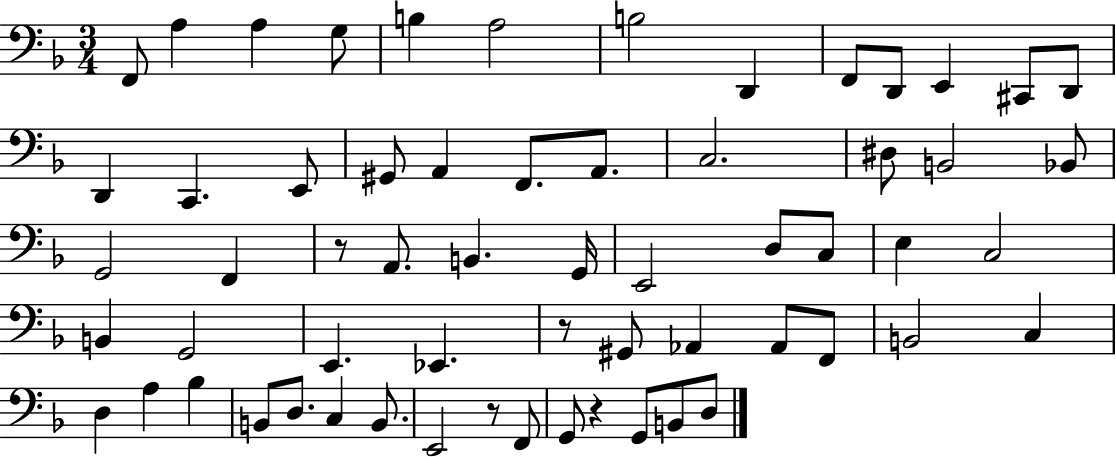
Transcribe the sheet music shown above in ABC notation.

X:1
T:
M:3/4
L:1/8
K:F clef=bass
F,, A,2 A,2 G, | =B,2 A,4 | =B,4 D,,2 | F,, D,, E,,2 ^C,, D,, |
D,,2 C,,3 E,, | ^G,, A,,2 F,,3/2 A,,3/2 | C,6 | ^D, =B,,4 _B,, |
G,,4 F,,2 | z A,,3/2 =B,,3 G,,/2 | E,,4 D, C, | E,2 C,4 |
=B,,2 G,,4 | E,,3 _E,,3 | z ^G,, _A,,2 _A,, F,, | =B,,4 C,2 |
D,2 A,2 B,2 | =B,, D,3/2 C,2 =B,,3/2 | E,,4 z F,, | G,, z2 G,, =B,, D, |]